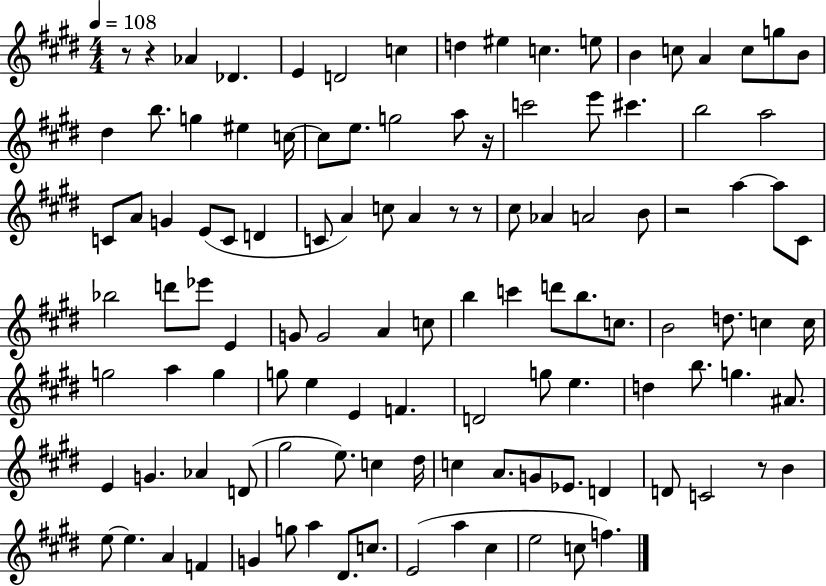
{
  \clef treble
  \numericTimeSignature
  \time 4/4
  \key e \major
  \tempo 4 = 108
  r8 r4 aes'4 des'4. | e'4 d'2 c''4 | d''4 eis''4 c''4. e''8 | b'4 c''8 a'4 c''8 g''8 b'8 | \break dis''4 b''8. g''4 eis''4 c''16~ | c''8 e''8. g''2 a''8 r16 | c'''2 e'''8 cis'''4. | b''2 a''2 | \break c'8 a'8 g'4 e'8( c'8 d'4 | c'8 a'4) c''8 a'4 r8 r8 | cis''8 aes'4 a'2 b'8 | r2 a''4~ a''8 cis'8 | \break bes''2 d'''8 ees'''8 e'4 | g'8 g'2 a'4 c''8 | b''4 c'''4 d'''8 b''8. c''8. | b'2 d''8. c''4 c''16 | \break g''2 a''4 g''4 | g''8 e''4 e'4 f'4. | d'2 g''8 e''4. | d''4 b''8. g''4. ais'8. | \break e'4 g'4. aes'4 d'8( | gis''2 e''8.) c''4 dis''16 | c''4 a'8. g'8 ees'8. d'4 | d'8 c'2 r8 b'4 | \break e''8~ e''4. a'4 f'4 | g'4 g''8 a''4 dis'8. c''8. | e'2( a''4 cis''4 | e''2 c''8 f''4.) | \break \bar "|."
}